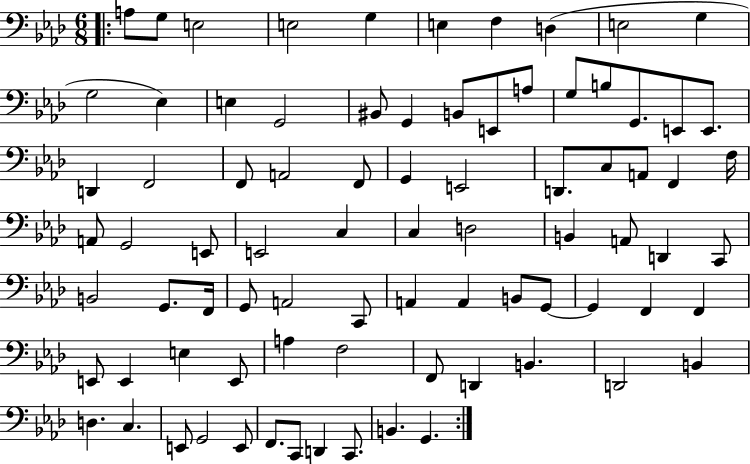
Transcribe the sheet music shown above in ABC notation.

X:1
T:
M:6/8
L:1/8
K:Ab clef=bass
|: =A, G, =E,4 | =E,4 G,2 | =E,2 F,2 (=D,2 | =E,4 G,2 |
G,4 E,2) | =E,2 G,,4 | ^B,, G,,2 =B,, =E,, =A, | G, =B, G,,3/2 =E,, =E,,3/2 |
=D,,2 F,,4 | F,, =A,,4 F,, | G,,2 =E,,4 | =D,,3/2 C, =A,, F,,2 F,/2 |
=A,, G,,4 =E,, | =E,,4 C,2 | C,2 =D,4 | =B,,2 =A,, =D,,2 C,, |
=B,,4 G,,3/2 F,,/2 | G,, =A,,4 C,, | =A,,2 =A,,2 =B,, G,,- | G,,2 F,,2 F,,2 |
=E,, =E,,2 =E,2 =E,, | =A,2 F,4 | F,, =D,,2 =B,,3 | =D,,4 =B,,2 |
=D,3 C,3 | =E,, G,,4 =E,, | F,,3/2 C,, =D,,2 C,,3/2 | =B,,3 G,,3 :|